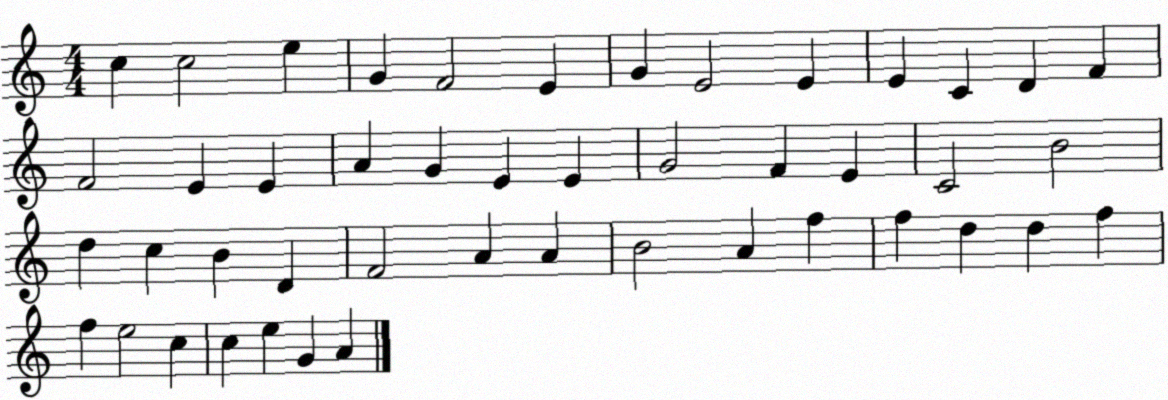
X:1
T:
M:4/4
L:1/8
K:C
c2 c4 e2 | G2 F4 E2 | G2 E4 E2 | E2 C2 D2 F2 |
F4 E2 E2 | A2 G2 E2 E2 | G4 F2 E2 | C4 B4 |
d2 c2 B2 D2 | F4 A2 A2 | B4 A2 f2 | f2 d2 d2 f2 |
f2 e4 c2 | c2 e2 G2 A2 |]